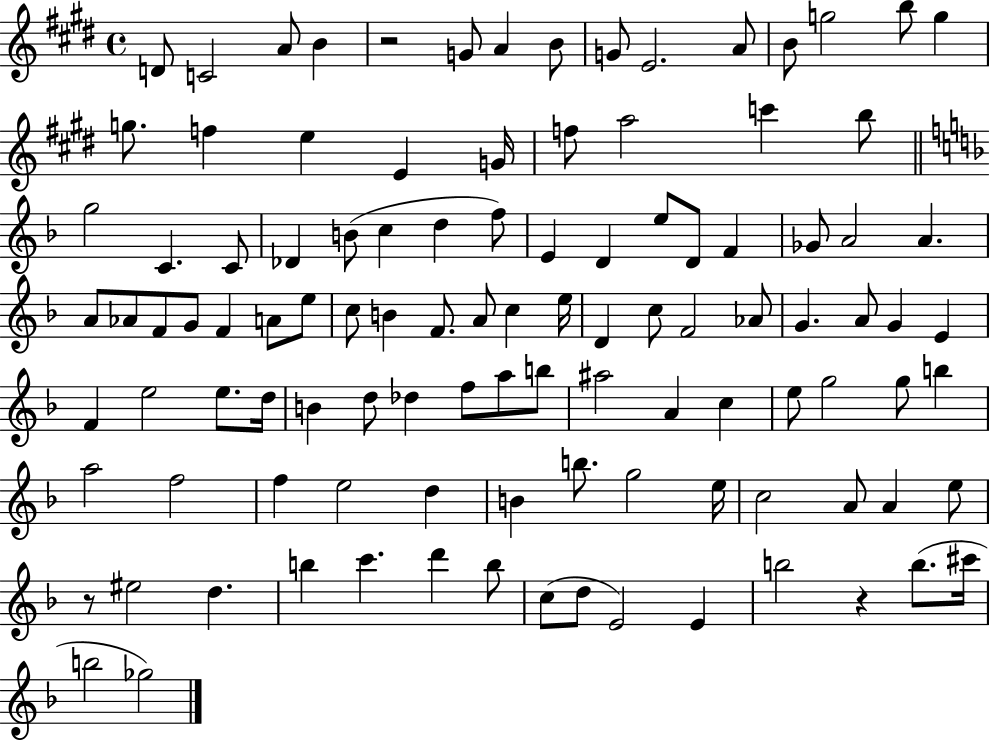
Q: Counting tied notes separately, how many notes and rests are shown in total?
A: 108